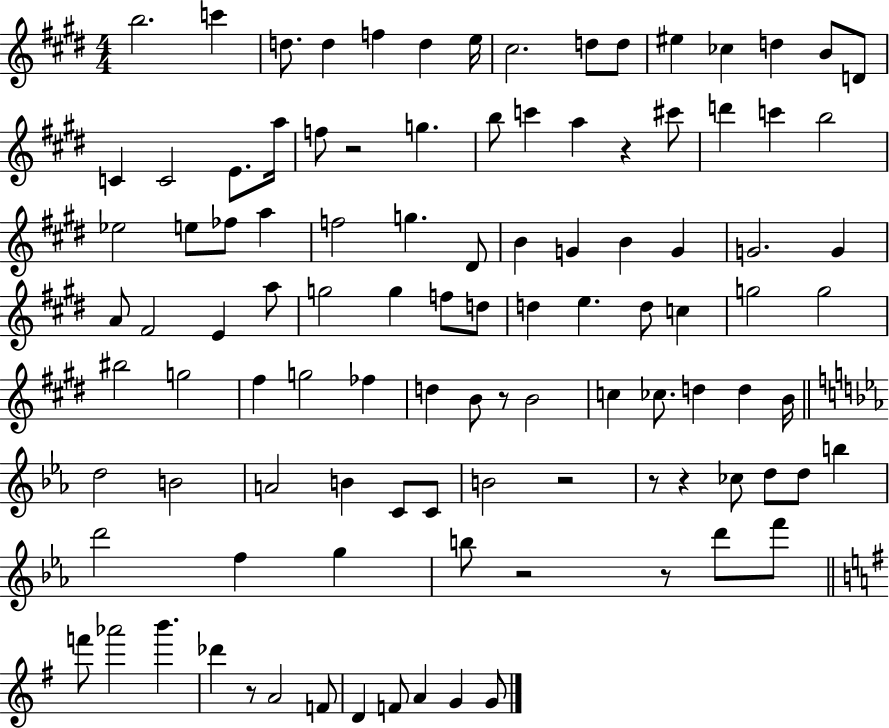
B5/h. C6/q D5/e. D5/q F5/q D5/q E5/s C#5/h. D5/e D5/e E#5/q Cb5/q D5/q B4/e D4/e C4/q C4/h E4/e. A5/s F5/e R/h G5/q. B5/e C6/q A5/q R/q C#6/e D6/q C6/q B5/h Eb5/h E5/e Fb5/e A5/q F5/h G5/q. D#4/e B4/q G4/q B4/q G4/q G4/h. G4/q A4/e F#4/h E4/q A5/e G5/h G5/q F5/e D5/e D5/q E5/q. D5/e C5/q G5/h G5/h B#5/h G5/h F#5/q G5/h Fb5/q D5/q B4/e R/e B4/h C5/q Cb5/e. D5/q D5/q B4/s D5/h B4/h A4/h B4/q C4/e C4/e B4/h R/h R/e R/q Cb5/e D5/e D5/e B5/q D6/h F5/q G5/q B5/e R/h R/e D6/e F6/e F6/e Ab6/h B6/q. Db6/q R/e A4/h F4/e D4/q F4/e A4/q G4/q G4/e